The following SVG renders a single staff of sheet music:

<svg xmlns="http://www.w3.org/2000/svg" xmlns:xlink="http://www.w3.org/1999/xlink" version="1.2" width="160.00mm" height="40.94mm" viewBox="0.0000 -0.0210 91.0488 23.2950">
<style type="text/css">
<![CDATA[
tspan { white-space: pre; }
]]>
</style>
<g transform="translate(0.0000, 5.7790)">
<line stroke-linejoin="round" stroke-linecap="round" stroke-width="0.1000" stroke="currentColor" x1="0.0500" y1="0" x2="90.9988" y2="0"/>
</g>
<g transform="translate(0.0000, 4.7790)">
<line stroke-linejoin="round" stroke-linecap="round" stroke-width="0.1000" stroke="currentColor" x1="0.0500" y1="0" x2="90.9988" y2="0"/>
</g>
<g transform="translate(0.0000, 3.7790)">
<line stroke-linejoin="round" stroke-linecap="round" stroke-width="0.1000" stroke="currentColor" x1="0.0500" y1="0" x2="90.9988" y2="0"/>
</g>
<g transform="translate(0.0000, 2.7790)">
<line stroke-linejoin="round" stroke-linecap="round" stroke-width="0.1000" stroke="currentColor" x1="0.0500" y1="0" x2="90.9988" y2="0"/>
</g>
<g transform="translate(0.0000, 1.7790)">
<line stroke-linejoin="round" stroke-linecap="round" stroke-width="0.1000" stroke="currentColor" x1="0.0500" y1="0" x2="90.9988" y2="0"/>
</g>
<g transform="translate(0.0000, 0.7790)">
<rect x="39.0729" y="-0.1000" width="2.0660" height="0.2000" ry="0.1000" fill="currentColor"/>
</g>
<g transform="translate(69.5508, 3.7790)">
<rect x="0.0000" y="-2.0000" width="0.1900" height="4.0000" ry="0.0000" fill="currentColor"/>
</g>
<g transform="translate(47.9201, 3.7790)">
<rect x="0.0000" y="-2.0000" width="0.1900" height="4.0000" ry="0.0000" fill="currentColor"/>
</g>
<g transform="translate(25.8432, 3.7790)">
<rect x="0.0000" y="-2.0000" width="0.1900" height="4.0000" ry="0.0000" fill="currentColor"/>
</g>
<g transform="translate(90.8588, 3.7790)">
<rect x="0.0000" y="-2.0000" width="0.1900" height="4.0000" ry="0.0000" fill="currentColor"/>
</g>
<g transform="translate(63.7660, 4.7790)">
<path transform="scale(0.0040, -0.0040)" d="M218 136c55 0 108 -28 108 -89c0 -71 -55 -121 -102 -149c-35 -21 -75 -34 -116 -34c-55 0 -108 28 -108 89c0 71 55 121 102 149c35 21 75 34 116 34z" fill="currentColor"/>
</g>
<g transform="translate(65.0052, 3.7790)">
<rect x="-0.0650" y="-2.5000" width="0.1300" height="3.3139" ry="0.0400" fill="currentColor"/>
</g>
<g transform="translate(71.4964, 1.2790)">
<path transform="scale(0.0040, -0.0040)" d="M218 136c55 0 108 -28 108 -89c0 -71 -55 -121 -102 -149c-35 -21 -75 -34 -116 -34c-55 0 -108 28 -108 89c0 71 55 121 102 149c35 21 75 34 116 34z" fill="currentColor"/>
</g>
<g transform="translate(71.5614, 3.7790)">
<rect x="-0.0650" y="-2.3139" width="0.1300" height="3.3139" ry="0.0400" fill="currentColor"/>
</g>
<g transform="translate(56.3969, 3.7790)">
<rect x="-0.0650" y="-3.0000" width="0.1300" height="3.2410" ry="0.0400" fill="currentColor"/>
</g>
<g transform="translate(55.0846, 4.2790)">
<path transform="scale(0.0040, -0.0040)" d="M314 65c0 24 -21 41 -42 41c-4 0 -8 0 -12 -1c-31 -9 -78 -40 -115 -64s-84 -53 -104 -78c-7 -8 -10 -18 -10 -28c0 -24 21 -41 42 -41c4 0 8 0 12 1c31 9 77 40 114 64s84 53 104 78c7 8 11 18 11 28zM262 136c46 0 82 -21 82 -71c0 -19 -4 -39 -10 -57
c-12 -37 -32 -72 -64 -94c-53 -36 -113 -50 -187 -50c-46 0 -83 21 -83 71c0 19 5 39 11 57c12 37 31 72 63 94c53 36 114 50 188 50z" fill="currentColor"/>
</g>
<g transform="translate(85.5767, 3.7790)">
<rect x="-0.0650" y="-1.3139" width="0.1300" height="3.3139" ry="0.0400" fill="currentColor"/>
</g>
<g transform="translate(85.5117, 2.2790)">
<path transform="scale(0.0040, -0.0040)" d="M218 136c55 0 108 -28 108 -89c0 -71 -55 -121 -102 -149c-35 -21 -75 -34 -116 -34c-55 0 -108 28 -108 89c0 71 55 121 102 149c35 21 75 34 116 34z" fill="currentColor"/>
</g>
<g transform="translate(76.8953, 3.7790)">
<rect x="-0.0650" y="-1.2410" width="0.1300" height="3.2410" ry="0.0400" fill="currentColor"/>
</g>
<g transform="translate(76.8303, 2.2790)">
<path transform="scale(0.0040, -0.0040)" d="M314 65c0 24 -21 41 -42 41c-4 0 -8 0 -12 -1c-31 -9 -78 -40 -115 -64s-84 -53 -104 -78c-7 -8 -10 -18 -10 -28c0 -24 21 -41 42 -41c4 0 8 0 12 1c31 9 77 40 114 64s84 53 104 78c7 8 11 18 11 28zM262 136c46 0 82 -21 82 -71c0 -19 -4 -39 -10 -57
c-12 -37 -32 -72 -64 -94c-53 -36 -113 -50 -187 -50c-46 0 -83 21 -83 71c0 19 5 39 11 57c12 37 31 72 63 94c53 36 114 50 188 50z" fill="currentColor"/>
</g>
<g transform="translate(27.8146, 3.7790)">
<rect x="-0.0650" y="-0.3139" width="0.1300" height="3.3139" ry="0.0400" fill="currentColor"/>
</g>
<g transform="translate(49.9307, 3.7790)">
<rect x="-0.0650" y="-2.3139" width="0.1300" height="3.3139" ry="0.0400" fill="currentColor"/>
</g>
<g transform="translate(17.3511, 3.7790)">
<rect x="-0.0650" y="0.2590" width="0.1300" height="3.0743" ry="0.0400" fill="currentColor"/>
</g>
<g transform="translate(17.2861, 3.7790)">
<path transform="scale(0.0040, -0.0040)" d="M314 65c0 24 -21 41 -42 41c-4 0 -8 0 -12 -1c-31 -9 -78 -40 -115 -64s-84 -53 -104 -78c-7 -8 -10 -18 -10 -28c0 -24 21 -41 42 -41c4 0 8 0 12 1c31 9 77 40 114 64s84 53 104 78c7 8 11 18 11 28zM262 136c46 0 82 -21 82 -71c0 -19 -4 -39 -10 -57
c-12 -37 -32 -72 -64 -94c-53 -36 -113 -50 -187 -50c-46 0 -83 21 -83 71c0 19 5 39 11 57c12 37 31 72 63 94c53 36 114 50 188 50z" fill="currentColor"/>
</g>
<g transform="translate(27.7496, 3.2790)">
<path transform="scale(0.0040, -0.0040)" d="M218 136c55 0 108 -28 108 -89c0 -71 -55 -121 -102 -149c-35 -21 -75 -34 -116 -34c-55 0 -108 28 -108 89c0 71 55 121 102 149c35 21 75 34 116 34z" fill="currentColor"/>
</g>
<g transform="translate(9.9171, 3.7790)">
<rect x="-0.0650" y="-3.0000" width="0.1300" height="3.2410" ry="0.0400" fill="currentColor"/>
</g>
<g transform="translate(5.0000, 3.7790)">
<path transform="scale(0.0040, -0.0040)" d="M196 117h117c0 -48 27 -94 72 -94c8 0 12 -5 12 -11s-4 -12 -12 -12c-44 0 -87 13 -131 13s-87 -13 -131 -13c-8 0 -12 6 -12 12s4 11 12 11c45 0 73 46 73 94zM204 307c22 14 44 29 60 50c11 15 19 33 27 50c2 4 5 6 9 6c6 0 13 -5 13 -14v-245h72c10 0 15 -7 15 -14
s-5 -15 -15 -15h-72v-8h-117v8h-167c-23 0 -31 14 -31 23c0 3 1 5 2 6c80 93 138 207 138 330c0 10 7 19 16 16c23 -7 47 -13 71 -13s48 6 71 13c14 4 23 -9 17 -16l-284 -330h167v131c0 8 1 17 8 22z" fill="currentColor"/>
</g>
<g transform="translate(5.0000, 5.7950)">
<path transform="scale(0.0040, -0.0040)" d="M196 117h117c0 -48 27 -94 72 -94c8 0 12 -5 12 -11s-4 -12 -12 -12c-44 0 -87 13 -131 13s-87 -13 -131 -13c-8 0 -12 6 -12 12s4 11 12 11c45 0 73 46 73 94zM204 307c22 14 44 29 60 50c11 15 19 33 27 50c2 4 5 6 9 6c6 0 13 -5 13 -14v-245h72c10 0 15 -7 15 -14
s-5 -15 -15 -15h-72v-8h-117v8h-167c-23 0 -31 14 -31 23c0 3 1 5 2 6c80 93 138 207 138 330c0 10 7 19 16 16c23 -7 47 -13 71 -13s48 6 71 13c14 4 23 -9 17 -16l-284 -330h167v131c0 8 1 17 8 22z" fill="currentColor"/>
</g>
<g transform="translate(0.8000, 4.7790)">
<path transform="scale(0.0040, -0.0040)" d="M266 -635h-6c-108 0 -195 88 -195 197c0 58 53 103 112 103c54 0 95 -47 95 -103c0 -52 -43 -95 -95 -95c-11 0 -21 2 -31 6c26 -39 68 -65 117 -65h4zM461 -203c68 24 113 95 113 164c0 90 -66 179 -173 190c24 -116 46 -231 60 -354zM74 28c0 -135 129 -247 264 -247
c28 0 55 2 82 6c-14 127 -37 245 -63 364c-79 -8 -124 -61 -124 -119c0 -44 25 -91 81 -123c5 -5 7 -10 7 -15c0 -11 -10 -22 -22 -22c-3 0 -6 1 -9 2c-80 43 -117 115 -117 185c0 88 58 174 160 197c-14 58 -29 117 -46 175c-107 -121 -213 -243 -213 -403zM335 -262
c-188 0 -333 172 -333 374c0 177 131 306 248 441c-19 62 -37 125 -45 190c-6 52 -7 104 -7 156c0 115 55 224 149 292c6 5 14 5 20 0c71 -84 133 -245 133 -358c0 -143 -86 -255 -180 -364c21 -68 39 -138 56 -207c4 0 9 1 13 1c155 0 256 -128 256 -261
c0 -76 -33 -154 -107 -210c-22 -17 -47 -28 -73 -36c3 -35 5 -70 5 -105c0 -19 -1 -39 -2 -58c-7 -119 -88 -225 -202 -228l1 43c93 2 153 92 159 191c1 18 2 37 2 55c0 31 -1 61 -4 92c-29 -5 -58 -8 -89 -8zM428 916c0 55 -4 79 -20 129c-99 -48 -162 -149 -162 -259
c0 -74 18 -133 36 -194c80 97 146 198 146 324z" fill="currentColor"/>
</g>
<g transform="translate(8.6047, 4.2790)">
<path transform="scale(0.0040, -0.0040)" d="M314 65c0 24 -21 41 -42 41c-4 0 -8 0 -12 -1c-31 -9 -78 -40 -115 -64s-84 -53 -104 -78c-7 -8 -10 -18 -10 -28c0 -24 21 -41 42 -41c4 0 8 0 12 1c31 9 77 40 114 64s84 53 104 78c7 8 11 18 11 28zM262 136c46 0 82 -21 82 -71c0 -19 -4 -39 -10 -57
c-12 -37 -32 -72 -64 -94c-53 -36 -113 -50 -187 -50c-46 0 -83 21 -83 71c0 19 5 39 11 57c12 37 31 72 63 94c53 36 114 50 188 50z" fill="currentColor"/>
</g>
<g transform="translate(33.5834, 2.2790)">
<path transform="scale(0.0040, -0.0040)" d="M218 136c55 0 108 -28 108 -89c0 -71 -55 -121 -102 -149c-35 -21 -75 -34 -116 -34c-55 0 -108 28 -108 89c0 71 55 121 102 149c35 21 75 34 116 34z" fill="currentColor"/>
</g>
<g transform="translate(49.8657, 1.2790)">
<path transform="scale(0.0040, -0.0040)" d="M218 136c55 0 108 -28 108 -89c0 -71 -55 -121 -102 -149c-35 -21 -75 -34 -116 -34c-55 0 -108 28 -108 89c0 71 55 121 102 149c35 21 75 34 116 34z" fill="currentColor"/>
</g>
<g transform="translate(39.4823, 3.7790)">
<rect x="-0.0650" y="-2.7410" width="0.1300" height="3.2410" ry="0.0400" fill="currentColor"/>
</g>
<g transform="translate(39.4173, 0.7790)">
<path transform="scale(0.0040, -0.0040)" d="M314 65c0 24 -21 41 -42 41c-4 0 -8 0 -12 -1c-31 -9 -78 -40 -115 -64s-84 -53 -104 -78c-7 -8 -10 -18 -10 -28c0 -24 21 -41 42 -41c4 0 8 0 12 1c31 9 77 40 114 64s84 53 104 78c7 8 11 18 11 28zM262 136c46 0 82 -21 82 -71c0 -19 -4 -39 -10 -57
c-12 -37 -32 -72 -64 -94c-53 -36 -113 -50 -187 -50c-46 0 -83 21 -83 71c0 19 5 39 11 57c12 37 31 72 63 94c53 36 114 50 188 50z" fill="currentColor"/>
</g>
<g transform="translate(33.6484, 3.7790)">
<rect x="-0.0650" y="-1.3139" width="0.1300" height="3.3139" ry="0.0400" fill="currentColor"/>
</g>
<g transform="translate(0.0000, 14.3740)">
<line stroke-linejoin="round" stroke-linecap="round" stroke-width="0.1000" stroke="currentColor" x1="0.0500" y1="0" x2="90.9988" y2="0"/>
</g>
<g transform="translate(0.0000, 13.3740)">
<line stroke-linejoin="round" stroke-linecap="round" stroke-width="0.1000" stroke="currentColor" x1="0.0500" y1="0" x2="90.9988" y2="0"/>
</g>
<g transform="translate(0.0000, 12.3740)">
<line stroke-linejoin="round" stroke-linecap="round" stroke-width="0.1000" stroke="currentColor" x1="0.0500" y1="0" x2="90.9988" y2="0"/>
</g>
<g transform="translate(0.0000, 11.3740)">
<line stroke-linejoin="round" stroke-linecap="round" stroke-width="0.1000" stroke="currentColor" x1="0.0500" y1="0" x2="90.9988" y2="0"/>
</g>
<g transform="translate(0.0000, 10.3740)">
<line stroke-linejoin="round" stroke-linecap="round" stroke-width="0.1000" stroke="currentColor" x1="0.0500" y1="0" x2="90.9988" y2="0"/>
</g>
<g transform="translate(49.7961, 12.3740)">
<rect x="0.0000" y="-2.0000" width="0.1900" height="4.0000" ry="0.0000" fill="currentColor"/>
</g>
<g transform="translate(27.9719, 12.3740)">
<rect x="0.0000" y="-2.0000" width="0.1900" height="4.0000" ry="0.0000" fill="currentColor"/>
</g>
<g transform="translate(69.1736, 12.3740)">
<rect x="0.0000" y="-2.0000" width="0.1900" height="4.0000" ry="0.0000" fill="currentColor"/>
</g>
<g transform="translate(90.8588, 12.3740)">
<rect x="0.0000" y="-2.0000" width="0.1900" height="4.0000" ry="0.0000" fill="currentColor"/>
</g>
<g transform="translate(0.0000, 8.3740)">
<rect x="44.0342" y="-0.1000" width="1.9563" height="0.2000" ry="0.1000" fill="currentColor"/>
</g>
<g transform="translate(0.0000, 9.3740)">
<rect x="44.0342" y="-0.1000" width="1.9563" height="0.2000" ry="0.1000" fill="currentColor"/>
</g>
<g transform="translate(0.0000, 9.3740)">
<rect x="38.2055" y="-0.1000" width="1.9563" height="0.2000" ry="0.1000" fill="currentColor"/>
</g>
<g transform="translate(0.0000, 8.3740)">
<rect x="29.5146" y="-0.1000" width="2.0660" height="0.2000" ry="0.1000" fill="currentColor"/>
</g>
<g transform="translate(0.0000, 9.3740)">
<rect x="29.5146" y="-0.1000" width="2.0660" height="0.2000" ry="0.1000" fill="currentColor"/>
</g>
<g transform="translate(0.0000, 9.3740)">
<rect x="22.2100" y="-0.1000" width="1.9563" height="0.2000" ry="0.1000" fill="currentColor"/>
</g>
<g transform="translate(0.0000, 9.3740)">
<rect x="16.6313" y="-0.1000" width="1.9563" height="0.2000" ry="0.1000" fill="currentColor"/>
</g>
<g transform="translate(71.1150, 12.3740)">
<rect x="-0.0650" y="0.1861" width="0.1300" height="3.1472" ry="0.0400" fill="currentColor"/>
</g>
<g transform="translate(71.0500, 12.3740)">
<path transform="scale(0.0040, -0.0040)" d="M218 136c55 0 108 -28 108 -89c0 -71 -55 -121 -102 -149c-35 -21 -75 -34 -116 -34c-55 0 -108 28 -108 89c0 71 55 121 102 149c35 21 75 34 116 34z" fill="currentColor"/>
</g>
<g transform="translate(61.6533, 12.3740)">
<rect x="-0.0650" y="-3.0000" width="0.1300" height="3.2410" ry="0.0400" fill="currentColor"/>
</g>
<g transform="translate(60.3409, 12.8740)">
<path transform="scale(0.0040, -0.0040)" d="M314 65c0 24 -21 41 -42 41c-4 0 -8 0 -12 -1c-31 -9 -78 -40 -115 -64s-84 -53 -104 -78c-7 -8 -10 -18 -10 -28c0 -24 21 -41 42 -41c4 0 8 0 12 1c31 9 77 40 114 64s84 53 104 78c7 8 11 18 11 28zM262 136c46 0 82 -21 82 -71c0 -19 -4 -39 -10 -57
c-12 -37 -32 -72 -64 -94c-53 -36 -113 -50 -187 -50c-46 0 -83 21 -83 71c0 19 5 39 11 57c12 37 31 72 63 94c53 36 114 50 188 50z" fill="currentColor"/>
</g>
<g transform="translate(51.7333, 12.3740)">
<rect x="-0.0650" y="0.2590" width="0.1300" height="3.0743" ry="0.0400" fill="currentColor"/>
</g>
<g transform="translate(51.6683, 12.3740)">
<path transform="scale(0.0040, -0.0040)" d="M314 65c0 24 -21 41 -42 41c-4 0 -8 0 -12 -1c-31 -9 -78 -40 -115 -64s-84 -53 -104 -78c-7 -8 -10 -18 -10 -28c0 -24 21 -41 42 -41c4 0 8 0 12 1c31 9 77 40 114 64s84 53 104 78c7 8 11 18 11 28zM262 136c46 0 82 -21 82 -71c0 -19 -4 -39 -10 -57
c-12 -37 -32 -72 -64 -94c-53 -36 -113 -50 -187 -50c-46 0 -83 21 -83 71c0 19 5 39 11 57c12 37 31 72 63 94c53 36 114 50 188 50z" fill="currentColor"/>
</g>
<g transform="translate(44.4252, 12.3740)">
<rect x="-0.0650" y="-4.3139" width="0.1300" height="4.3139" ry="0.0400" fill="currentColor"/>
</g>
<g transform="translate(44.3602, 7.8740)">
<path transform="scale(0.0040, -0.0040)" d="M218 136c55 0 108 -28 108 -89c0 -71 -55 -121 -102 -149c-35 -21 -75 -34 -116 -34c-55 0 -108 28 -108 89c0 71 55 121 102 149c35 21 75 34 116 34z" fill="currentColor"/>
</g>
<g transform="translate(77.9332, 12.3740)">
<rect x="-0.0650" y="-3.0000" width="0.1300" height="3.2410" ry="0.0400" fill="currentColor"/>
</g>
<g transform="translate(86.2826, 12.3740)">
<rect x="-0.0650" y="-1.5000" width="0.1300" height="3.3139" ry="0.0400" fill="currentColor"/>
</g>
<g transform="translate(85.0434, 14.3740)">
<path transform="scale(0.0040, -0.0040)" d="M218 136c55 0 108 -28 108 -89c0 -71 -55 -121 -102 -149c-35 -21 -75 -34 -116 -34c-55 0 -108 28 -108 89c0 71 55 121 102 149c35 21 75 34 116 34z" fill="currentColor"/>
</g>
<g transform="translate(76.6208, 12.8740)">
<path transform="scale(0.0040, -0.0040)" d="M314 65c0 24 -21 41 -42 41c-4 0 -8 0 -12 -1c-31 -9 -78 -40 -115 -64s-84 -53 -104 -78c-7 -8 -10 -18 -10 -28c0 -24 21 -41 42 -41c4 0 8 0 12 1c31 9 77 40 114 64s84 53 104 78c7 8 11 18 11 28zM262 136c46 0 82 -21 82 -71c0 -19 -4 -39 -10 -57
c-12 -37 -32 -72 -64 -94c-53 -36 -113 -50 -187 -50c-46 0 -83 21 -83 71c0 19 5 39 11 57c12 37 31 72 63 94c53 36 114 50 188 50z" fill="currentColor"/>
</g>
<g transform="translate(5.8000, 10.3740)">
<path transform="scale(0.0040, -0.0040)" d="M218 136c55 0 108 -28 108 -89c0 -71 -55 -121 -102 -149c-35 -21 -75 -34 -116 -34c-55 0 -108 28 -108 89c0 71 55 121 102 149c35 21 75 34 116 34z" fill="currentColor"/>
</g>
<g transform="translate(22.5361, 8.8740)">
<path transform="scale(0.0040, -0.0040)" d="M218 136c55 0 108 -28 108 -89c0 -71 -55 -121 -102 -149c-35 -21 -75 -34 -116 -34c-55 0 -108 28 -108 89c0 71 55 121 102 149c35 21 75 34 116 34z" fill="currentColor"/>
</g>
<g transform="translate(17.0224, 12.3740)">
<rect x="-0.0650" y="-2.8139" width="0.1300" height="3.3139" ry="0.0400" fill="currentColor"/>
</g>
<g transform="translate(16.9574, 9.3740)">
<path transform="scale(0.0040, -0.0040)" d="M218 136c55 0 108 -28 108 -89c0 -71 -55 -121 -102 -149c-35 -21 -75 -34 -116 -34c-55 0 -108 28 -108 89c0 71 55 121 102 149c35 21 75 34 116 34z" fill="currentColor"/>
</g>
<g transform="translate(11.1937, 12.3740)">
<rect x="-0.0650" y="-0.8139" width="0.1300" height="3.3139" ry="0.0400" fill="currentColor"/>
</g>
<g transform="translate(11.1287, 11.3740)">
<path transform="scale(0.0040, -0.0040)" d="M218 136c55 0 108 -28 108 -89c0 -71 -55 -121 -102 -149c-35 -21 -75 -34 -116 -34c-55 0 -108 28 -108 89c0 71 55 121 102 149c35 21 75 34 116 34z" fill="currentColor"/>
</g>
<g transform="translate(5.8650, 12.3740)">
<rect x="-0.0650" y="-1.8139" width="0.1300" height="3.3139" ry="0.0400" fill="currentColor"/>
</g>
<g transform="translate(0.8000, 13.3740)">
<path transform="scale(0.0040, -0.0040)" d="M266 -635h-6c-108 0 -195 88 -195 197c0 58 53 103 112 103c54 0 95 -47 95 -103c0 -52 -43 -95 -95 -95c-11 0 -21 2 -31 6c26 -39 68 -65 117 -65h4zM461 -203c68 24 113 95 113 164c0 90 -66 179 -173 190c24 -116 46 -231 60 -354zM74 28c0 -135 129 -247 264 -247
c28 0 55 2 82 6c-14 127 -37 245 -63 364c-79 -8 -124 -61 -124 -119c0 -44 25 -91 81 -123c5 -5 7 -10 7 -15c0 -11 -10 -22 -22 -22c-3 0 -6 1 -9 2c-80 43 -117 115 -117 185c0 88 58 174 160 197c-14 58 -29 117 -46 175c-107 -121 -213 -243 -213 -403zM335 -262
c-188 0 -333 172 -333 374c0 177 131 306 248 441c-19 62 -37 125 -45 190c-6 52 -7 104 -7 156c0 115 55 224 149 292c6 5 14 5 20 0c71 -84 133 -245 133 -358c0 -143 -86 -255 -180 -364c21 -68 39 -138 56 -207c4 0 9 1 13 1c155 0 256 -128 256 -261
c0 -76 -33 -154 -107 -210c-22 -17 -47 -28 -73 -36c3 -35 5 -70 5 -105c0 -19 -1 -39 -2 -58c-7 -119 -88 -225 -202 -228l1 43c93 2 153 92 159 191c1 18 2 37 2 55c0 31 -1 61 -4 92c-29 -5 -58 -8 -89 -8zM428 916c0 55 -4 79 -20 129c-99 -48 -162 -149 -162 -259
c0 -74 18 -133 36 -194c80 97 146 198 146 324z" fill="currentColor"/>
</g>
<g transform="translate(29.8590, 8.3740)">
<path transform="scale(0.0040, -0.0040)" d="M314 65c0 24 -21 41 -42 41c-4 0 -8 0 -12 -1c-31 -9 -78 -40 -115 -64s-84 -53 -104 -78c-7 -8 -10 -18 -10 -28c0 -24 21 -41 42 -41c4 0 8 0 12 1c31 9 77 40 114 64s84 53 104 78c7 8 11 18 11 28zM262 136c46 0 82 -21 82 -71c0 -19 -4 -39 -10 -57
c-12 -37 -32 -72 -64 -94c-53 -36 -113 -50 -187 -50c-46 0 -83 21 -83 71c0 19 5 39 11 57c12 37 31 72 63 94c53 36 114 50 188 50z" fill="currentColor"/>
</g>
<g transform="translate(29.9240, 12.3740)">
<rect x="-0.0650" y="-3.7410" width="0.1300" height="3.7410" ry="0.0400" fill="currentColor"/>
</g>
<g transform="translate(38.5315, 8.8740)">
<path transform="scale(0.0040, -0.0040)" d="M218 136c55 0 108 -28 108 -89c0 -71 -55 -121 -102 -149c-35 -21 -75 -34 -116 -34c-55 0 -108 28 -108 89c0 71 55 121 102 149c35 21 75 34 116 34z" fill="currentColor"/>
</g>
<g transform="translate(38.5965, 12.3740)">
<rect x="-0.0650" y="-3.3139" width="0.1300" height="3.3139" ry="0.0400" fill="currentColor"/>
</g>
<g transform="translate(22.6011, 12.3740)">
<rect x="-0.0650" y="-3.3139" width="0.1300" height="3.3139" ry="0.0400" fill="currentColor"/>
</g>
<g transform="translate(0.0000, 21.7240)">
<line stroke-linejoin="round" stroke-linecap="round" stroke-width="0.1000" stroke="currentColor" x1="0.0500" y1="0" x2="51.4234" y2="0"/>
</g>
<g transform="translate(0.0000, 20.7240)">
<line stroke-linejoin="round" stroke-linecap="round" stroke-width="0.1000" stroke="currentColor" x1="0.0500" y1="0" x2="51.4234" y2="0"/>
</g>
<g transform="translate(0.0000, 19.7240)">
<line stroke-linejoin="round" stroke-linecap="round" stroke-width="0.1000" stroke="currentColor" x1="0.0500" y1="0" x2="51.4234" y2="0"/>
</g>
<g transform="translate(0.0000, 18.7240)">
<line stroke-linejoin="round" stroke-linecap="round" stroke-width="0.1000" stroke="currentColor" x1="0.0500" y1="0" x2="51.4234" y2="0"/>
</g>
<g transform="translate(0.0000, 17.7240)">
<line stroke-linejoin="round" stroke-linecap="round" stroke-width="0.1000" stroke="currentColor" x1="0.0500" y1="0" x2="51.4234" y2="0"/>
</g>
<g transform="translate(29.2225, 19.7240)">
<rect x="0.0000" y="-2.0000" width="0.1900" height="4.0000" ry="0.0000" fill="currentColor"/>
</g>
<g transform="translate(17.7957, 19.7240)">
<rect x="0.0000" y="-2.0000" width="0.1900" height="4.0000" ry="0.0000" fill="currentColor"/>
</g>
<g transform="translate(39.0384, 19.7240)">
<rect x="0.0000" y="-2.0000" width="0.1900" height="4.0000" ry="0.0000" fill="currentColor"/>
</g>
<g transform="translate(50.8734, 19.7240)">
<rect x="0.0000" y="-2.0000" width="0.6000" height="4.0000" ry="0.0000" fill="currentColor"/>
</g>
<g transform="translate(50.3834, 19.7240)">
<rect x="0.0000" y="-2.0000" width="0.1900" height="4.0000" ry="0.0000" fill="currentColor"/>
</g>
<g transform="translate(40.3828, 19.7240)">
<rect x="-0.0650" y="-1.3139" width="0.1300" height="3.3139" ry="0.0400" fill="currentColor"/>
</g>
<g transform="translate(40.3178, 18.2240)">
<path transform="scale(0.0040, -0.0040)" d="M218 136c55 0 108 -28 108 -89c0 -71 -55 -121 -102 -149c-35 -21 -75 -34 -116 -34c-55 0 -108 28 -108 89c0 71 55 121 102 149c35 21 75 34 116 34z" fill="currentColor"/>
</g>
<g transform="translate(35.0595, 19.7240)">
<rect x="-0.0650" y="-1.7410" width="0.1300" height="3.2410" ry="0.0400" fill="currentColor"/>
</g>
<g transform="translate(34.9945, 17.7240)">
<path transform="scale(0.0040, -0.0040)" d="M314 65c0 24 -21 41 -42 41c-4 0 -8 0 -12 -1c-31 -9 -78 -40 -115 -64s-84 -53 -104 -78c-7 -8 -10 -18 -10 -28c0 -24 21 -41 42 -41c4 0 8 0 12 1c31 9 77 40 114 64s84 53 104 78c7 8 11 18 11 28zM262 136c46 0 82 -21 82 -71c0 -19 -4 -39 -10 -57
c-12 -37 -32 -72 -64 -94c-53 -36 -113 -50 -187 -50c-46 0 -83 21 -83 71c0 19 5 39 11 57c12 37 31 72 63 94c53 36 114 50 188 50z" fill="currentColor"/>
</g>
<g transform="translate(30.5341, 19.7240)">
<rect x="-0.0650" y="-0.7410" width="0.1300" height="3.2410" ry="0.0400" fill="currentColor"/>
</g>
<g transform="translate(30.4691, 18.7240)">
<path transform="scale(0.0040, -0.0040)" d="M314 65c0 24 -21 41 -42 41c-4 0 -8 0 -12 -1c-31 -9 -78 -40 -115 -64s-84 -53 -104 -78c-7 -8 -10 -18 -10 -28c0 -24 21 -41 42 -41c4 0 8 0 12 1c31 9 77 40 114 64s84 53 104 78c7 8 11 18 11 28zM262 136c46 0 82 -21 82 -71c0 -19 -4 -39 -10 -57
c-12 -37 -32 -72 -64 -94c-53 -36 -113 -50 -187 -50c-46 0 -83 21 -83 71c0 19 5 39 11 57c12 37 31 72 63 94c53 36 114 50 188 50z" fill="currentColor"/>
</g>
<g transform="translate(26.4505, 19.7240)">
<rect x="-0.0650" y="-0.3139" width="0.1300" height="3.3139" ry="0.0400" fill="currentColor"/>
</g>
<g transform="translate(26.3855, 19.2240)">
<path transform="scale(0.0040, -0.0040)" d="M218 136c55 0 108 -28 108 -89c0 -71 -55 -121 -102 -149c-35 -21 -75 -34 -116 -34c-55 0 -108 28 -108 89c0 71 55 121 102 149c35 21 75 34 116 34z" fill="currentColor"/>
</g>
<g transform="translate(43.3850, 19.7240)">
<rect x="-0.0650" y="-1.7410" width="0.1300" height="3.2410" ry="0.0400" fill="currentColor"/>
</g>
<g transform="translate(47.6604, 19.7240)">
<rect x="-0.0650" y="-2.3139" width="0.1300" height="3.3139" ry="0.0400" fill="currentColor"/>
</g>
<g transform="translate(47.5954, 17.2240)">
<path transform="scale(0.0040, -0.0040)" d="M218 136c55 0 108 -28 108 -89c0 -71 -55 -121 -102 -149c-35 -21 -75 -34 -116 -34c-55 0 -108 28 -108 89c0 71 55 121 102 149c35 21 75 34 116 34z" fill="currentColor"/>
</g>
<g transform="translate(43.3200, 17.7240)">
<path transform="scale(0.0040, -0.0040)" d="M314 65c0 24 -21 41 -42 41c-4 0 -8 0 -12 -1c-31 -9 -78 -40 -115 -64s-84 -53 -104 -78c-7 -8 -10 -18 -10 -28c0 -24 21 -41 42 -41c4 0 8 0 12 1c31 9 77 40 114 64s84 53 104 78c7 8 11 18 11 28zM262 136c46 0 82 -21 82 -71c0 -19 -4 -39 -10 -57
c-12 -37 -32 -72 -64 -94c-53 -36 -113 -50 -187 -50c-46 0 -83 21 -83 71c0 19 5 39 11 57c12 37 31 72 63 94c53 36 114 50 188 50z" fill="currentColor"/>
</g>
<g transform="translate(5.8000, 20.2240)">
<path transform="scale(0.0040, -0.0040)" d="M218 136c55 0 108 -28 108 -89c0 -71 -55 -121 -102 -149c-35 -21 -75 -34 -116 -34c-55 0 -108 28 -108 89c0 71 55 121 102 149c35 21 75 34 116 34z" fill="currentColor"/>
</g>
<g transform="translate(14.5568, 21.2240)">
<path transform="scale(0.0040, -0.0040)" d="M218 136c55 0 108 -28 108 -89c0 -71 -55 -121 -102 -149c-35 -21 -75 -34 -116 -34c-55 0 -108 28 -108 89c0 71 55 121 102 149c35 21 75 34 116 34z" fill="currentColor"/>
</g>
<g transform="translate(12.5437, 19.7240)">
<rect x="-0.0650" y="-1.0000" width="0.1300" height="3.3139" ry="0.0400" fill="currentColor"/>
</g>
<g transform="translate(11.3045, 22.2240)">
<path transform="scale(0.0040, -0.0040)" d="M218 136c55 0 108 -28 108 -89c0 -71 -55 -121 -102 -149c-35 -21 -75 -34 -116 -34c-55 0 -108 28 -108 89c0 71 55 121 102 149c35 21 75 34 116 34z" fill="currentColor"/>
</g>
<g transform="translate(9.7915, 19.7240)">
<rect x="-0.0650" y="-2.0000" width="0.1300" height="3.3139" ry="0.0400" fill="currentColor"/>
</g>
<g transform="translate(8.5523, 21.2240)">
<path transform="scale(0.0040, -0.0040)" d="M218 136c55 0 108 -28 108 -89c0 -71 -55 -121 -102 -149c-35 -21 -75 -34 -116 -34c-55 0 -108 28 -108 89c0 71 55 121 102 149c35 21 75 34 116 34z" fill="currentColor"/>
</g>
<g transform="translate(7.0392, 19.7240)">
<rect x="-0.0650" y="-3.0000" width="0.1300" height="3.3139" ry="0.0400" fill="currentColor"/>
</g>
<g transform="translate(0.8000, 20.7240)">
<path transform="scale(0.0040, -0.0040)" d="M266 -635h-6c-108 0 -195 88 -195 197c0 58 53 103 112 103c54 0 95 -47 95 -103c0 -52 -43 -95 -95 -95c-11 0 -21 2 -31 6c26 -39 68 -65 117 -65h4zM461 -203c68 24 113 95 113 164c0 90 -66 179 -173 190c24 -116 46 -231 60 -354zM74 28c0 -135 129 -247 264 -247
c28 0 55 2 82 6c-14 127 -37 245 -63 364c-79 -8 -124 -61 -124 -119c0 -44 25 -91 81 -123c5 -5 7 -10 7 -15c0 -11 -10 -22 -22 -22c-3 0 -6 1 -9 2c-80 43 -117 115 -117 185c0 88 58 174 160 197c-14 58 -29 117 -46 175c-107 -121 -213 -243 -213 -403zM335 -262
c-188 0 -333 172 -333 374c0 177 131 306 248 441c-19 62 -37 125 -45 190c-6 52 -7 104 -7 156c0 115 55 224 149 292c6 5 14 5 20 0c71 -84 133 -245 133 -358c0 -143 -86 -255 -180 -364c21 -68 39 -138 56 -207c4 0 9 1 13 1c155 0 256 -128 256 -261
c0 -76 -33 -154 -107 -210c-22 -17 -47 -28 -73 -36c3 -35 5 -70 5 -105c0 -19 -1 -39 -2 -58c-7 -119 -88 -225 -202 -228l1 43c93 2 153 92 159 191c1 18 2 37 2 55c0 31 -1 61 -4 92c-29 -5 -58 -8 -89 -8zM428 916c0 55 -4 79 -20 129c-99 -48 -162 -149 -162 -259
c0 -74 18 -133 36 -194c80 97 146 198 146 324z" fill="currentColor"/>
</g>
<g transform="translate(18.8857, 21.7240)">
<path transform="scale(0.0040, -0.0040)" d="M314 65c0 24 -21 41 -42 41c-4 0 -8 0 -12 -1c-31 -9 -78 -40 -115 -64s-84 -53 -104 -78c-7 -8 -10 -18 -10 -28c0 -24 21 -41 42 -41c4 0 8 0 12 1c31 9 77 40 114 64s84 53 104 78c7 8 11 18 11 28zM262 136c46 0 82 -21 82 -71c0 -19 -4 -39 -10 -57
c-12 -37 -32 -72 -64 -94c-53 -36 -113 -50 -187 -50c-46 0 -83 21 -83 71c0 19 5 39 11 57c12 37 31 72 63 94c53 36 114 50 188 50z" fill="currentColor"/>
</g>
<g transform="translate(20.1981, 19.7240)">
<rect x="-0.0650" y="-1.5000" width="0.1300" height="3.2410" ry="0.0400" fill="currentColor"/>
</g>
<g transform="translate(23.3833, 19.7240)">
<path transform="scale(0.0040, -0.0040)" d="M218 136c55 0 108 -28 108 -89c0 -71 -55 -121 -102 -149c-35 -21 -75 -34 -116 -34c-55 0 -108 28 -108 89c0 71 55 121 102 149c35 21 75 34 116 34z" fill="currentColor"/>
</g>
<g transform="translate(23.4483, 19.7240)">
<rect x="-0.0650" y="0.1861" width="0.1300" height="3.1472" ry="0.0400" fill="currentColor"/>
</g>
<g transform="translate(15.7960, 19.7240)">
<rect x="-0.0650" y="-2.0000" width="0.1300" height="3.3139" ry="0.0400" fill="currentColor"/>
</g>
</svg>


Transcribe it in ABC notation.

X:1
T:
M:4/4
L:1/8
K:C
A4 B4 | c2 e2 a4 | g2 A4 G2 | g2 e4 e2 |
f2 d2 a2 b2 | c'4 b2 d'2 | B4 A4 | B2 A4 E2 |
A2 F2 D2 F2 | E4 B2 c2 | d4 f4 | e2 f4 g2 |]